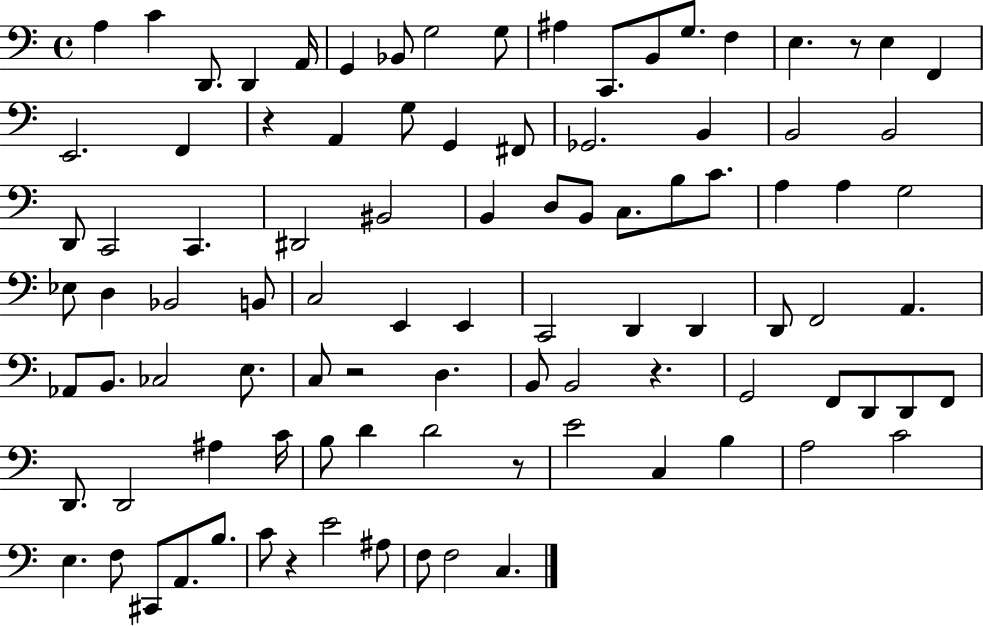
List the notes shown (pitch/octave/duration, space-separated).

A3/q C4/q D2/e. D2/q A2/s G2/q Bb2/e G3/h G3/e A#3/q C2/e. B2/e G3/e. F3/q E3/q. R/e E3/q F2/q E2/h. F2/q R/q A2/q G3/e G2/q F#2/e Gb2/h. B2/q B2/h B2/h D2/e C2/h C2/q. D#2/h B#2/h B2/q D3/e B2/e C3/e. B3/e C4/e. A3/q A3/q G3/h Eb3/e D3/q Bb2/h B2/e C3/h E2/q E2/q C2/h D2/q D2/q D2/e F2/h A2/q. Ab2/e B2/e. Cb3/h E3/e. C3/e R/h D3/q. B2/e B2/h R/q. G2/h F2/e D2/e D2/e F2/e D2/e. D2/h A#3/q C4/s B3/e D4/q D4/h R/e E4/h C3/q B3/q A3/h C4/h E3/q. F3/e C#2/e A2/e. B3/e. C4/e R/q E4/h A#3/e F3/e F3/h C3/q.